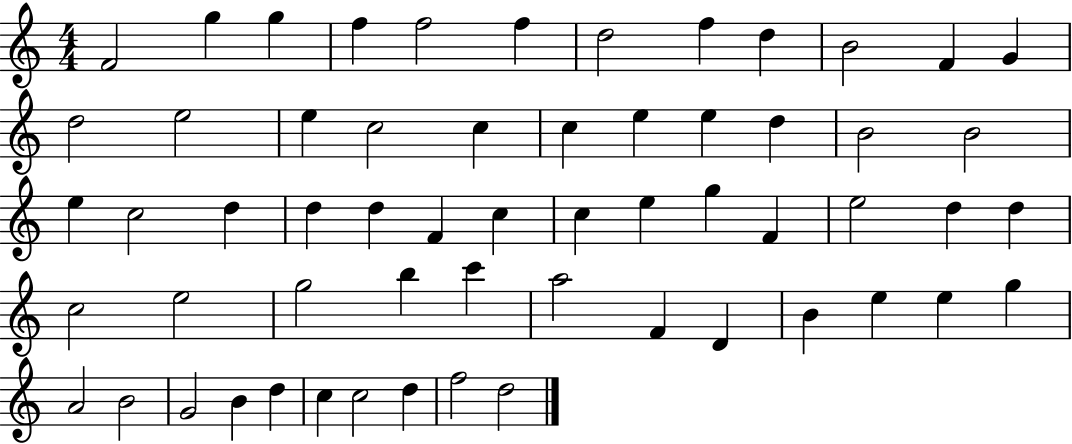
F4/h G5/q G5/q F5/q F5/h F5/q D5/h F5/q D5/q B4/h F4/q G4/q D5/h E5/h E5/q C5/h C5/q C5/q E5/q E5/q D5/q B4/h B4/h E5/q C5/h D5/q D5/q D5/q F4/q C5/q C5/q E5/q G5/q F4/q E5/h D5/q D5/q C5/h E5/h G5/h B5/q C6/q A5/h F4/q D4/q B4/q E5/q E5/q G5/q A4/h B4/h G4/h B4/q D5/q C5/q C5/h D5/q F5/h D5/h